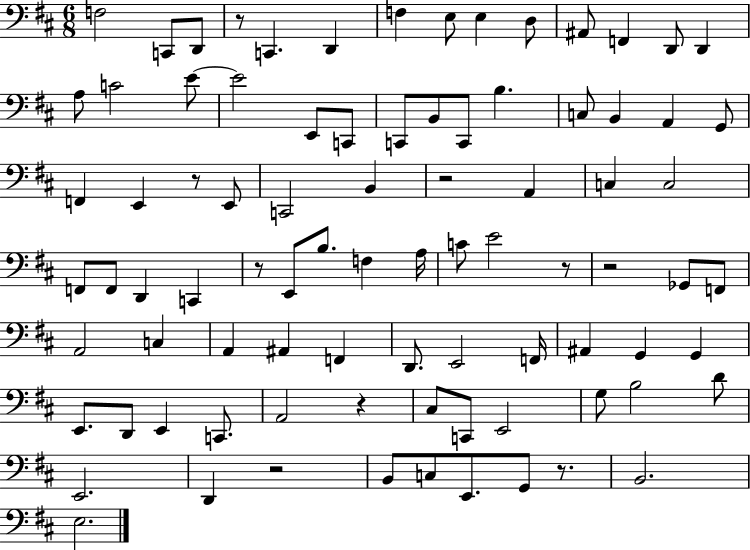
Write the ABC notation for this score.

X:1
T:
M:6/8
L:1/8
K:D clef=bass
=F,4 =C,, D,, | z =C,,3 D,,2 | =F,2 E, E,2 D, | ^A,, =F,,2 D,, D,,2 |
A, =C4 E- | E4 E,, =C,, | =C,, B,, =C,, B,3 | =C, B,,2 A,,2 G,, |
=F,,2 E,,2 z E,, | =C,,4 B,,2 | z4 A,,2 | =C,2 =C,4 |
=F,, =F,, D,,2 =C,,2 | z E,, B,3/2 =F,2 A,/2 | =C E4 z | z4 _G,, =F,, |
A,,4 =C,2 | A,,2 ^A,,2 =F,,2 | D,,3/2 E,,4 =F,,/2 | ^A,,2 G,,2 G,,2 |
E,,3/2 D,, E,,2 =C,,3/2 | A,,4 z2 | C, =C,, E,,4 | G, B,4 D |
E,,6 | D,,2 z4 | B,, =C, E,,3/2 G,, z3/2 | B,,6 |
E,6 |]